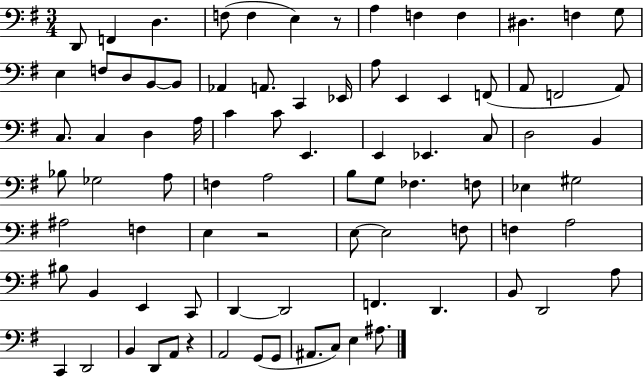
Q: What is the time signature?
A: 3/4